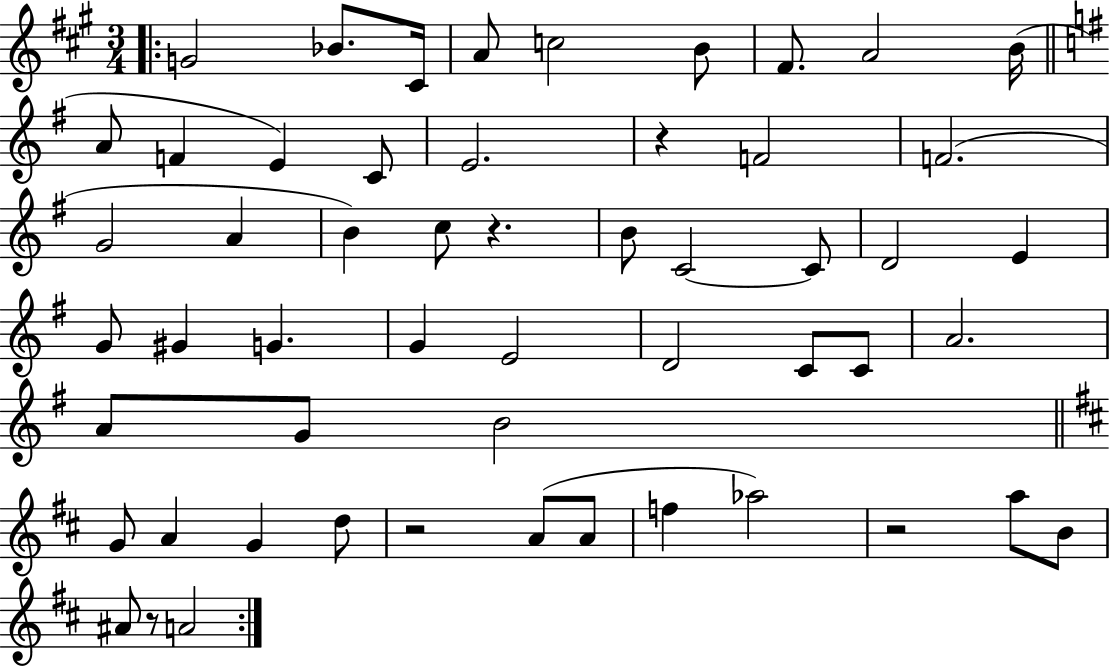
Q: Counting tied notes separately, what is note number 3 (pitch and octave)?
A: C#4